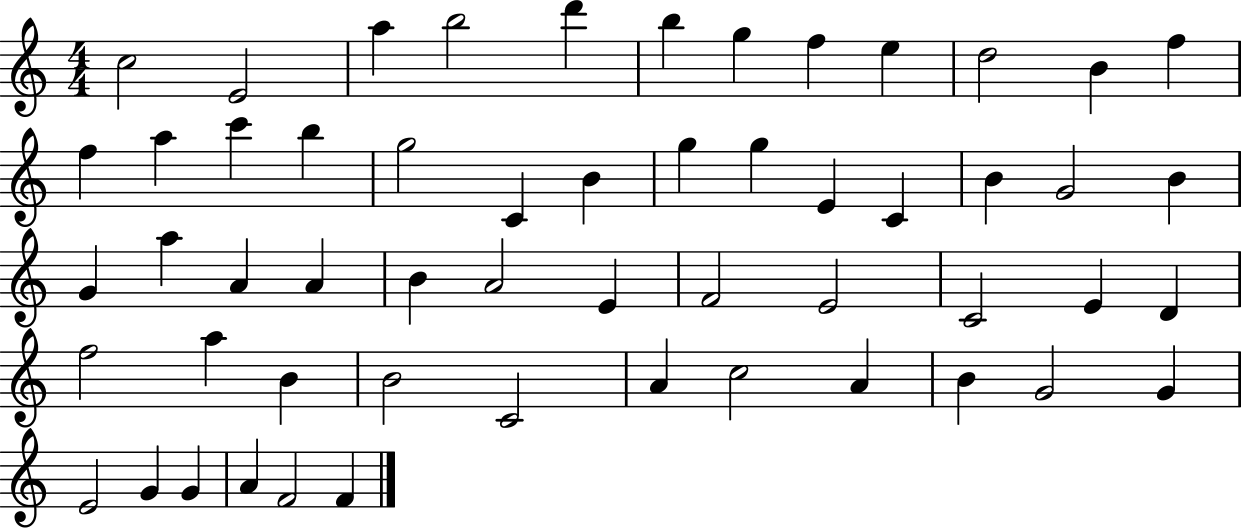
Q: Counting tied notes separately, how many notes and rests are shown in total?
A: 55